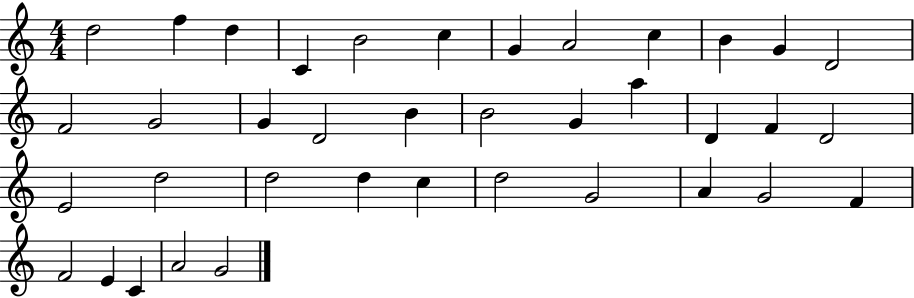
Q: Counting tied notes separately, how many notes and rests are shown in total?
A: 38